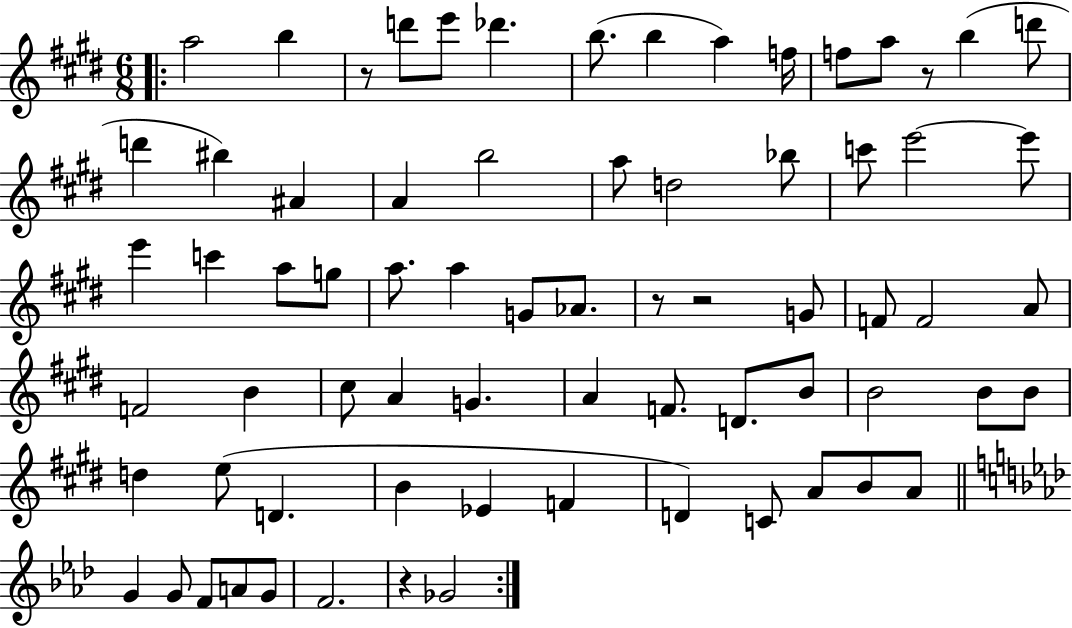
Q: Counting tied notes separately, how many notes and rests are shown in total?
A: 71